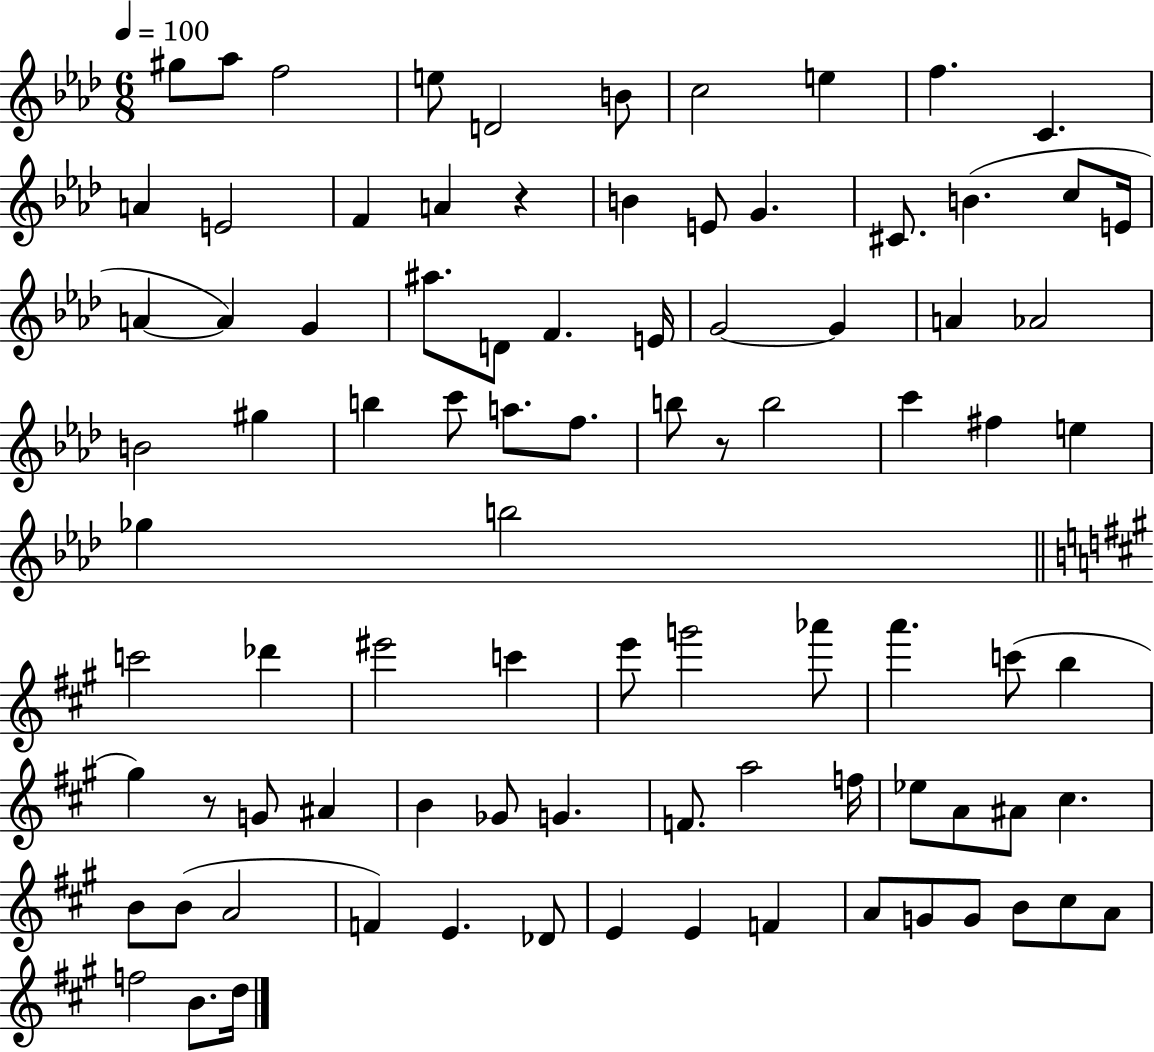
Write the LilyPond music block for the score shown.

{
  \clef treble
  \numericTimeSignature
  \time 6/8
  \key aes \major
  \tempo 4 = 100
  gis''8 aes''8 f''2 | e''8 d'2 b'8 | c''2 e''4 | f''4. c'4. | \break a'4 e'2 | f'4 a'4 r4 | b'4 e'8 g'4. | cis'8. b'4.( c''8 e'16 | \break a'4~ a'4) g'4 | ais''8. d'8 f'4. e'16 | g'2~ g'4 | a'4 aes'2 | \break b'2 gis''4 | b''4 c'''8 a''8. f''8. | b''8 r8 b''2 | c'''4 fis''4 e''4 | \break ges''4 b''2 | \bar "||" \break \key a \major c'''2 des'''4 | eis'''2 c'''4 | e'''8 g'''2 aes'''8 | a'''4. c'''8( b''4 | \break gis''4) r8 g'8 ais'4 | b'4 ges'8 g'4. | f'8. a''2 f''16 | ees''8 a'8 ais'8 cis''4. | \break b'8 b'8( a'2 | f'4) e'4. des'8 | e'4 e'4 f'4 | a'8 g'8 g'8 b'8 cis''8 a'8 | \break f''2 b'8. d''16 | \bar "|."
}